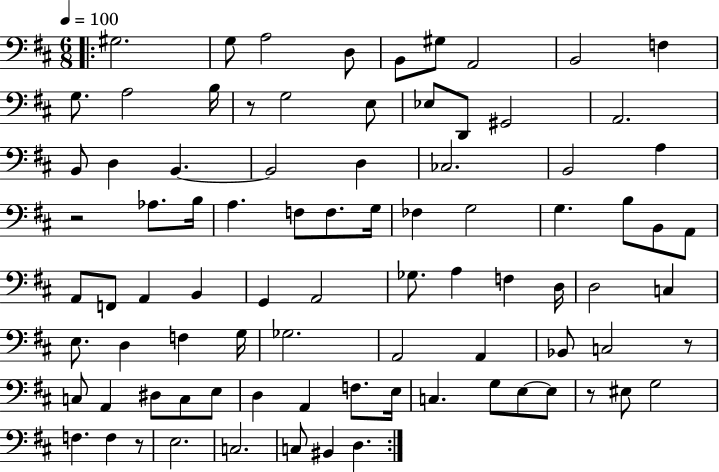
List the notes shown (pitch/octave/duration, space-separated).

G#3/h. G3/e A3/h D3/e B2/e G#3/e A2/h B2/h F3/q G3/e. A3/h B3/s R/e G3/h E3/e Eb3/e D2/e G#2/h A2/h. B2/e D3/q B2/q. B2/h D3/q Cb3/h. B2/h A3/q R/h Ab3/e. B3/s A3/q. F3/e F3/e. G3/s Fb3/q G3/h G3/q. B3/e B2/e A2/e A2/e F2/e A2/q B2/q G2/q A2/h Gb3/e. A3/q F3/q D3/s D3/h C3/q E3/e. D3/q F3/q G3/s Gb3/h. A2/h A2/q Bb2/e C3/h R/e C3/e A2/q D#3/e C3/e E3/e D3/q A2/q F3/e. E3/s C3/q. G3/e E3/e E3/e R/e E#3/e G3/h F3/q. F3/q R/e E3/h. C3/h. C3/e B#2/q D3/q.